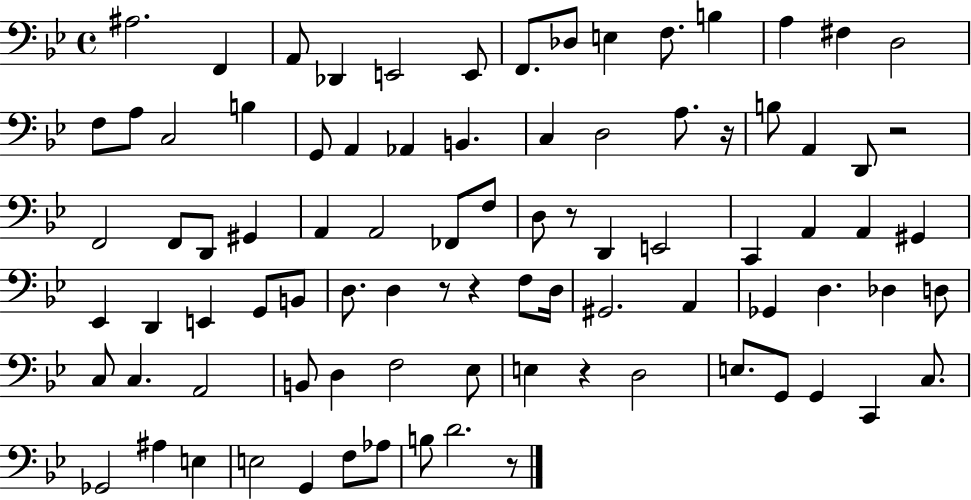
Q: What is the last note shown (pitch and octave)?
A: D4